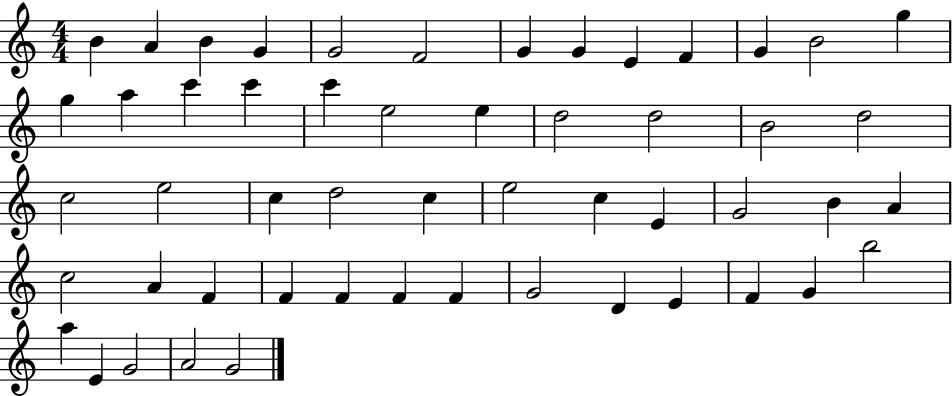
B4/q A4/q B4/q G4/q G4/h F4/h G4/q G4/q E4/q F4/q G4/q B4/h G5/q G5/q A5/q C6/q C6/q C6/q E5/h E5/q D5/h D5/h B4/h D5/h C5/h E5/h C5/q D5/h C5/q E5/h C5/q E4/q G4/h B4/q A4/q C5/h A4/q F4/q F4/q F4/q F4/q F4/q G4/h D4/q E4/q F4/q G4/q B5/h A5/q E4/q G4/h A4/h G4/h